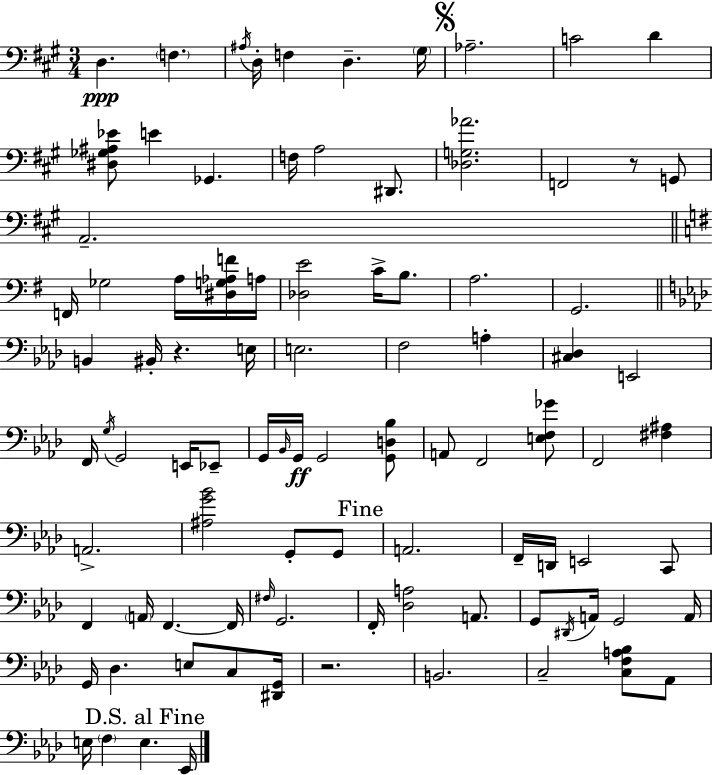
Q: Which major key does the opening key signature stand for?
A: A major